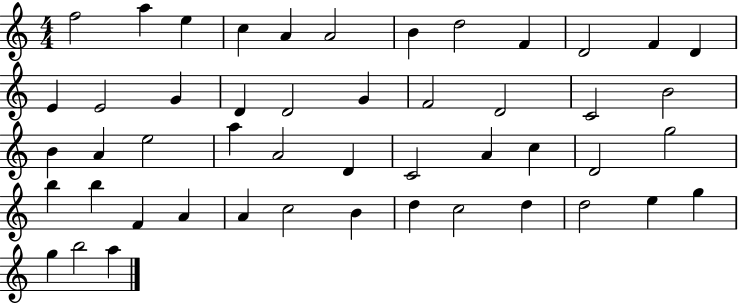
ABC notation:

X:1
T:
M:4/4
L:1/8
K:C
f4 a2 e2 | c2 A2 A4 | B2 d4 F2 | D4 F2 D2 |
E2 E4 G2 | D2 D4 G2 | F4 D4 | C4 B4 |
B2 A2 e4 | a2 A4 D2 | C4 A2 c2 | D4 g4 |
b2 b2 F2 A2 | A2 c4 B2 | d2 c4 d2 | d4 e2 g2 |
g2 b4 a2 |]